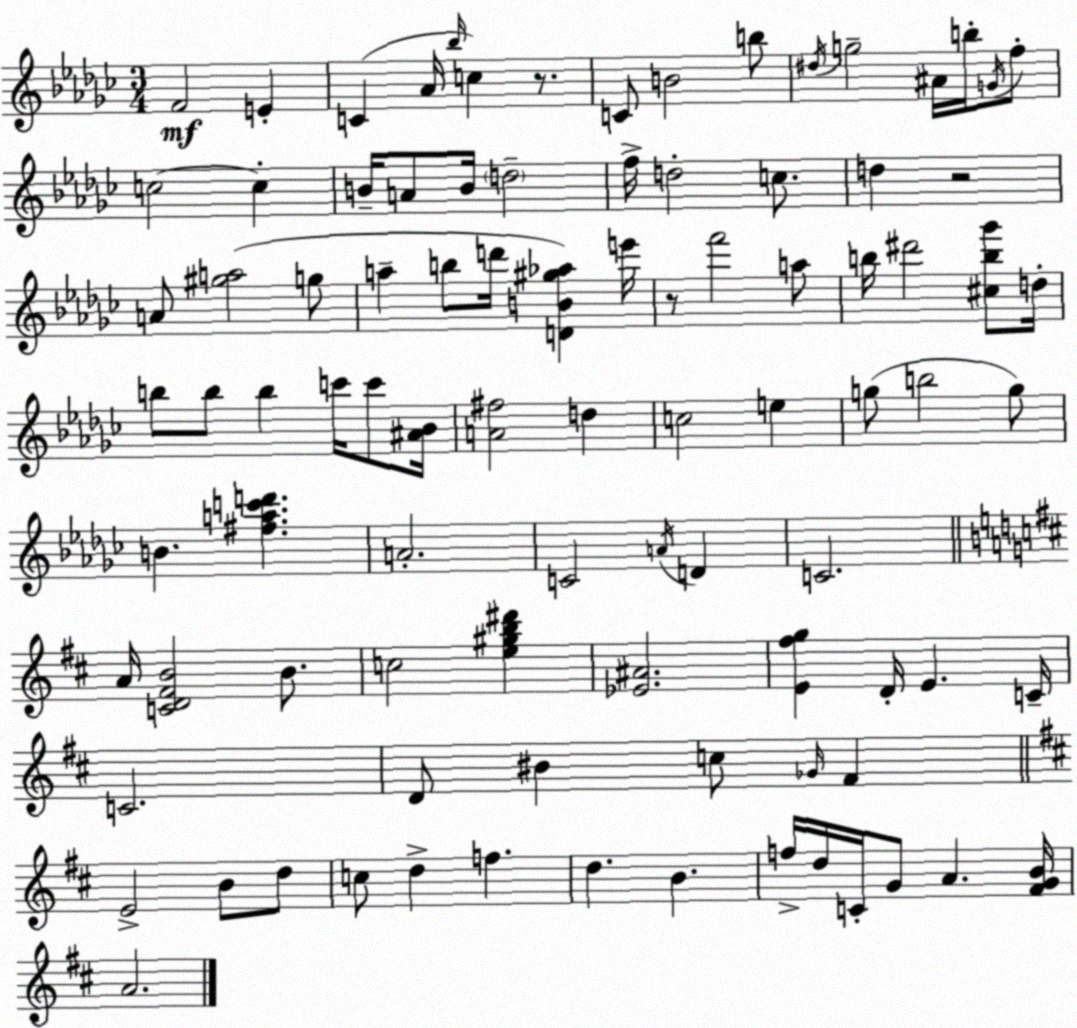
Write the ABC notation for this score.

X:1
T:
M:3/4
L:1/8
K:Ebm
!mf!F4 .=E2 | (=C2 A/2 {b/2} =c2) z3/2 | =C =B4 =b | {/^d/2} !tenuto!=g4 ^A/2 .=b/2 {/=G/2} .f |
=c4- .=c2 | !tenuto!=B/2 =A =B/2 !tenuto!=d4 | !accent!f/2 .=d4 =c3/2 | =d2 z4 |
=A ([^g=a]4 =g | !tenuto!=a2 =b =d'/2 [=D=B^g_a]2) =e'/2 | z f'4 =a | =b/2 ^d'4 [^c=bg'] .=d/2 |
=b =b =b2 =c'/2 =c' [^A_B]/2 | [=A^f]4 =d2 | =c4 =e2 | (=g =b4 =g) |
=B3 [^f=a=c'=d']3 | .=A6 | =C4 {/=A/2} =D2 | =C6 ||
K:D
A/2 [=CDFB]4 B3/2 | =c4 [e^gb^d']2 | [_E^A]6 | [Efg]2 .D/2 E3 !tenuto!=C/2 |
=C6 | D ^B2 =c {_G/2} F2 ||
K:D
!accent!E4 B d | =c !accent!d2 =f3 | d3 B3 | !accent!=f/2 d/2 .=C/2 G A3 [^FGB]/2 |
A6 |]